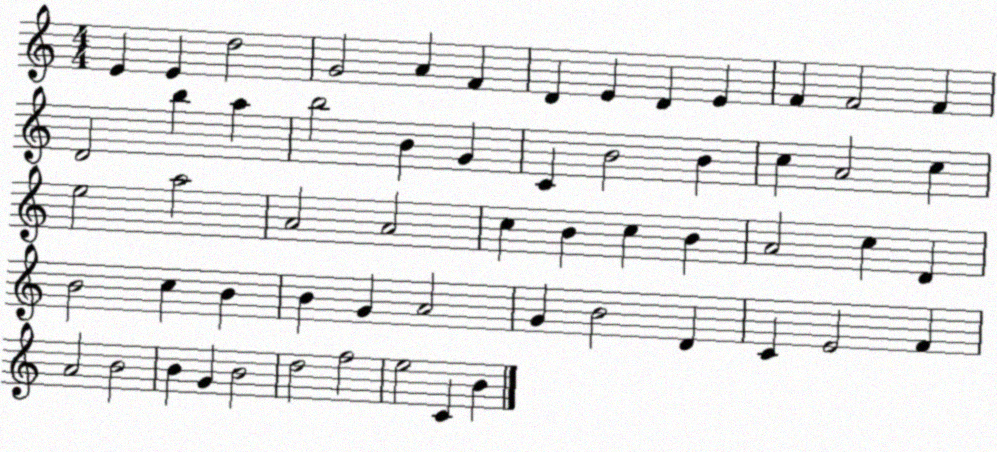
X:1
T:
M:4/4
L:1/8
K:C
E2 E2 d4 | G4 A2 F2 | D2 E2 D2 E2 | F2 F4 F2 |
D4 b2 a2 | b4 B2 G2 | C2 B4 B2 | c2 A4 c2 |
e4 a4 | A4 A4 | c2 B2 c2 B2 | A4 c2 D2 |
B4 c2 B2 | B2 G2 A4 | G2 B4 D2 | C2 E4 F2 |
A4 B4 | B2 G2 B4 | d4 f4 | e4 C2 B2 |]